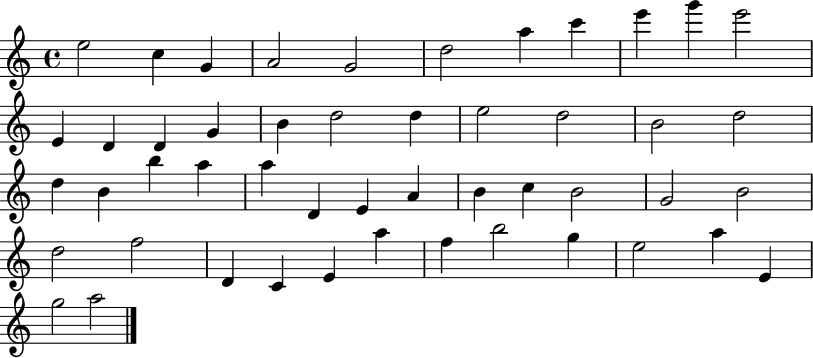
{
  \clef treble
  \time 4/4
  \defaultTimeSignature
  \key c \major
  e''2 c''4 g'4 | a'2 g'2 | d''2 a''4 c'''4 | e'''4 g'''4 e'''2 | \break e'4 d'4 d'4 g'4 | b'4 d''2 d''4 | e''2 d''2 | b'2 d''2 | \break d''4 b'4 b''4 a''4 | a''4 d'4 e'4 a'4 | b'4 c''4 b'2 | g'2 b'2 | \break d''2 f''2 | d'4 c'4 e'4 a''4 | f''4 b''2 g''4 | e''2 a''4 e'4 | \break g''2 a''2 | \bar "|."
}